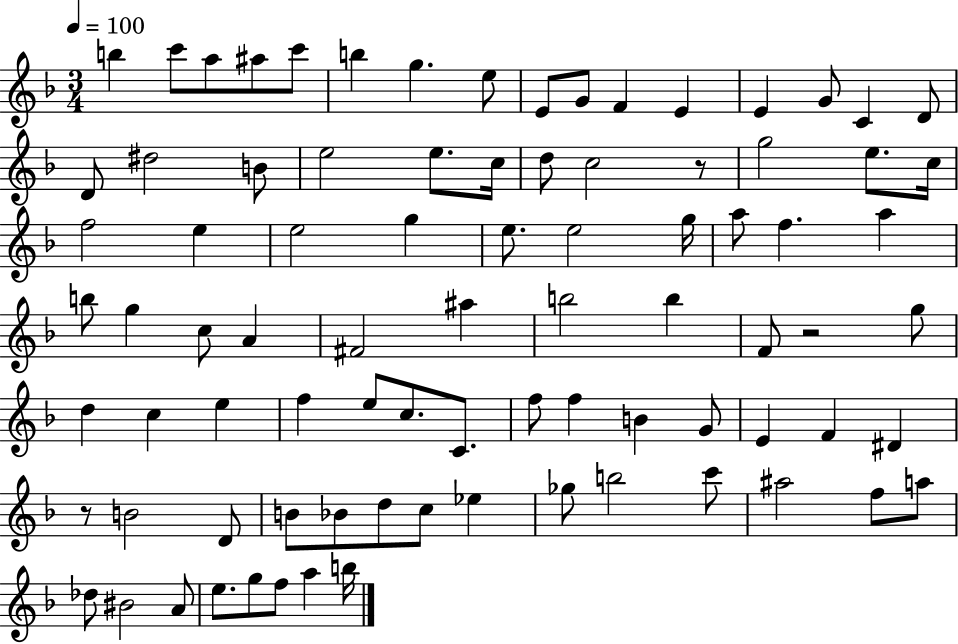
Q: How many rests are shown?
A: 3